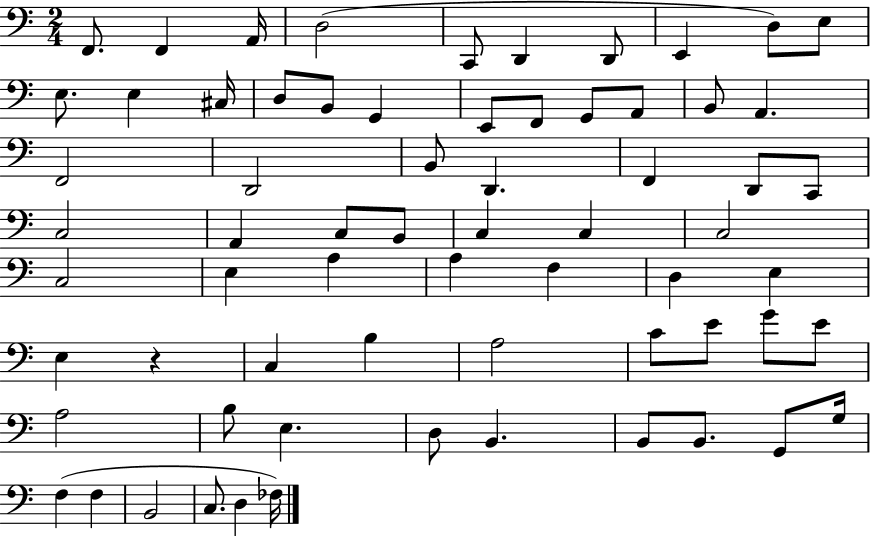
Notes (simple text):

F2/e. F2/q A2/s D3/h C2/e D2/q D2/e E2/q D3/e E3/e E3/e. E3/q C#3/s D3/e B2/e G2/q E2/e F2/e G2/e A2/e B2/e A2/q. F2/h D2/h B2/e D2/q. F2/q D2/e C2/e C3/h A2/q C3/e B2/e C3/q C3/q C3/h C3/h E3/q A3/q A3/q F3/q D3/q E3/q E3/q R/q C3/q B3/q A3/h C4/e E4/e G4/e E4/e A3/h B3/e E3/q. D3/e B2/q. B2/e B2/e. G2/e G3/s F3/q F3/q B2/h C3/e. D3/q Fb3/s